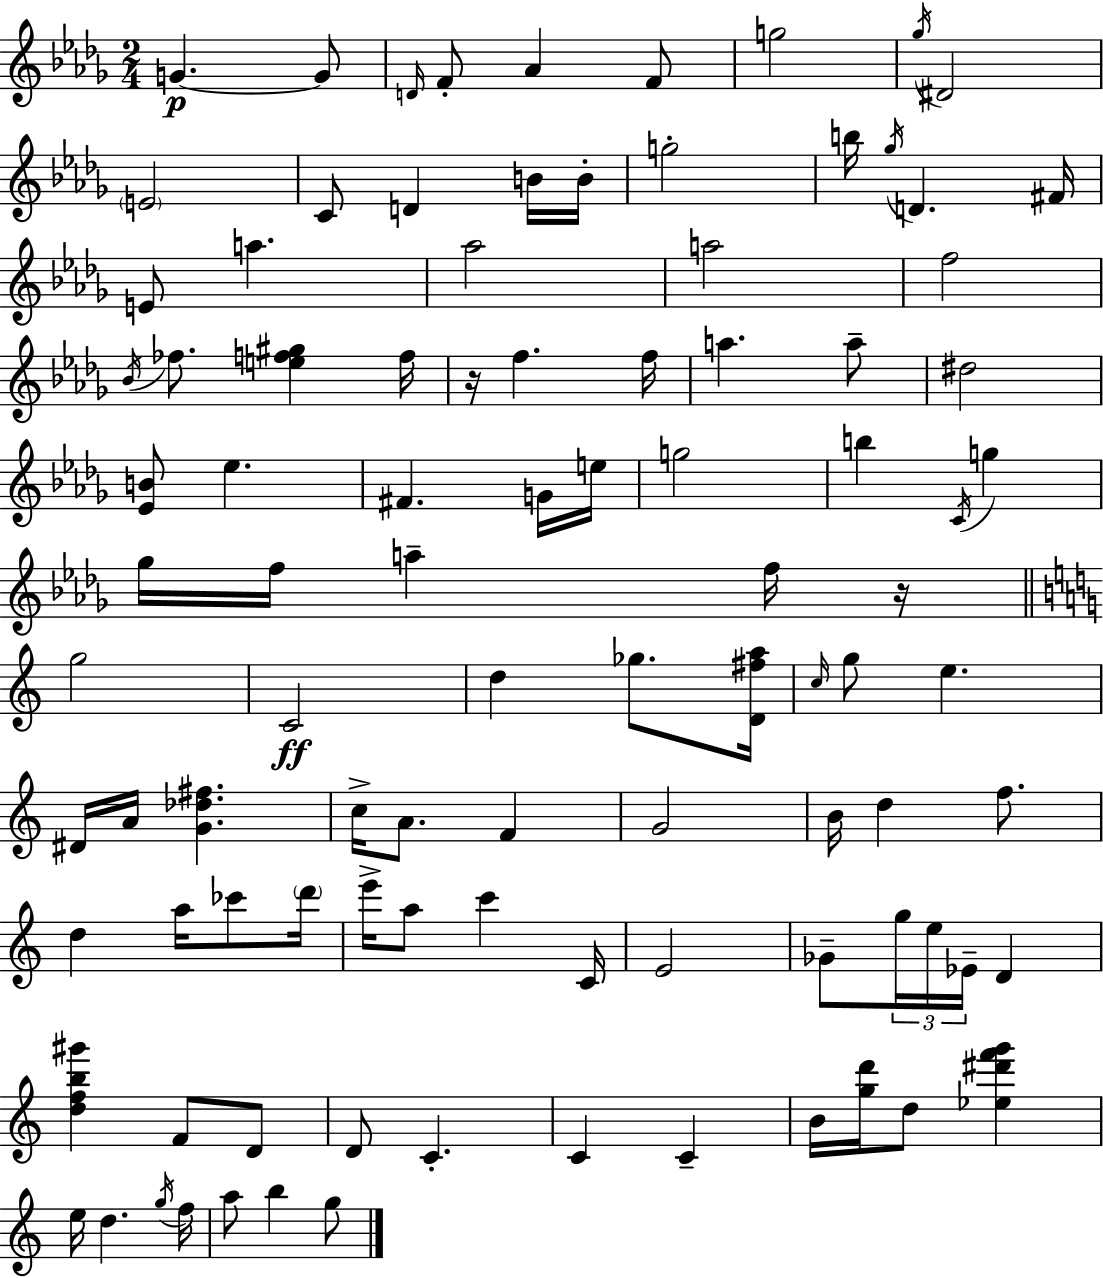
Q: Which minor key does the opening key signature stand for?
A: Bb minor